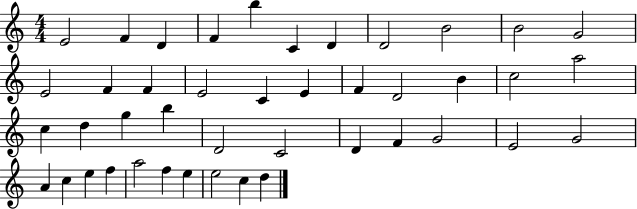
{
  \clef treble
  \numericTimeSignature
  \time 4/4
  \key c \major
  e'2 f'4 d'4 | f'4 b''4 c'4 d'4 | d'2 b'2 | b'2 g'2 | \break e'2 f'4 f'4 | e'2 c'4 e'4 | f'4 d'2 b'4 | c''2 a''2 | \break c''4 d''4 g''4 b''4 | d'2 c'2 | d'4 f'4 g'2 | e'2 g'2 | \break a'4 c''4 e''4 f''4 | a''2 f''4 e''4 | e''2 c''4 d''4 | \bar "|."
}